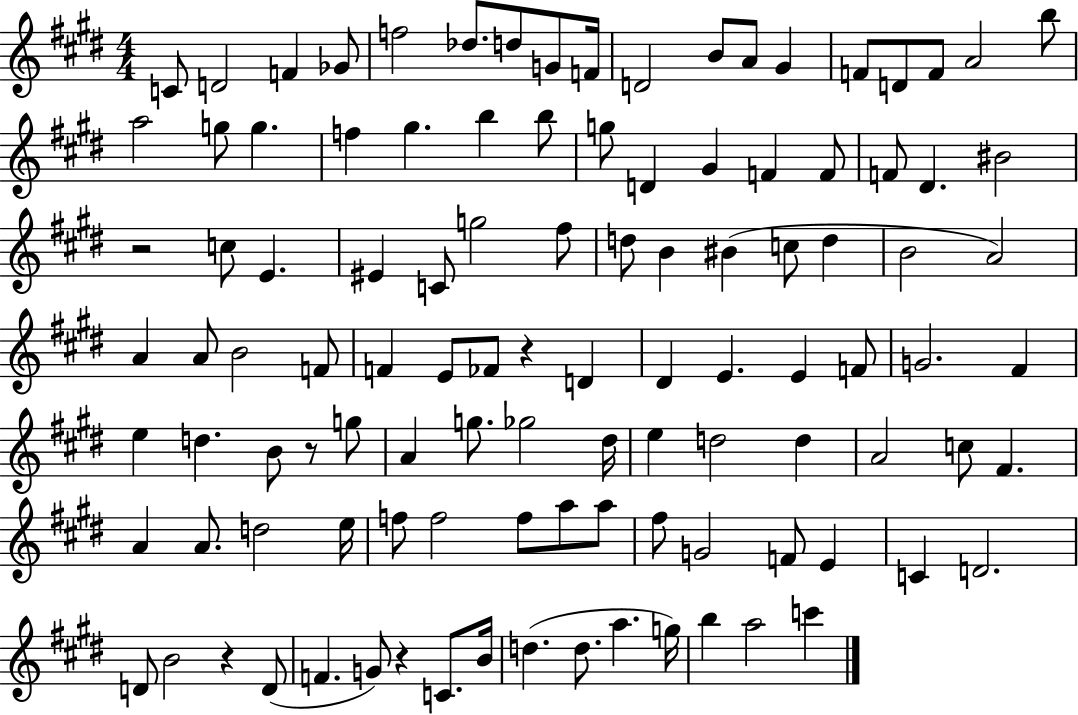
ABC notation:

X:1
T:
M:4/4
L:1/8
K:E
=C =D4 =F2 _G | =f4 _d3/2 =d =G =F/2 | =D4 B A G2 | =F =D =F A4 b |
a4 =g =g3 | =f2 g3 b2 b | =g =D2 ^G2 =F2 =F | =F D3 ^B4 |
z4 =c E3 | ^E2 =C =g4 f | =d B2 (^B2 =c =d2 | B4 A4) |
A2 A B4 =F | =F2 E _F z2 =D2 | D2 E3 E2 =F | =G6 F2 |
e2 =d3 B z =g | A2 =g3/2 _g4 d/2 | e2 =d4 =d2 | A4 =c F3 |
A2 A3/2 =d4 e/2 | =f =f4 =f a a | f =G4 =F E2 | =C2 =D6 |
=D B4 z2 (=D | =F3 =G) z2 =C3/2 B/2 | (=d3 =d3/2 a3 =g/2) | b2 a4 =c'2 |]